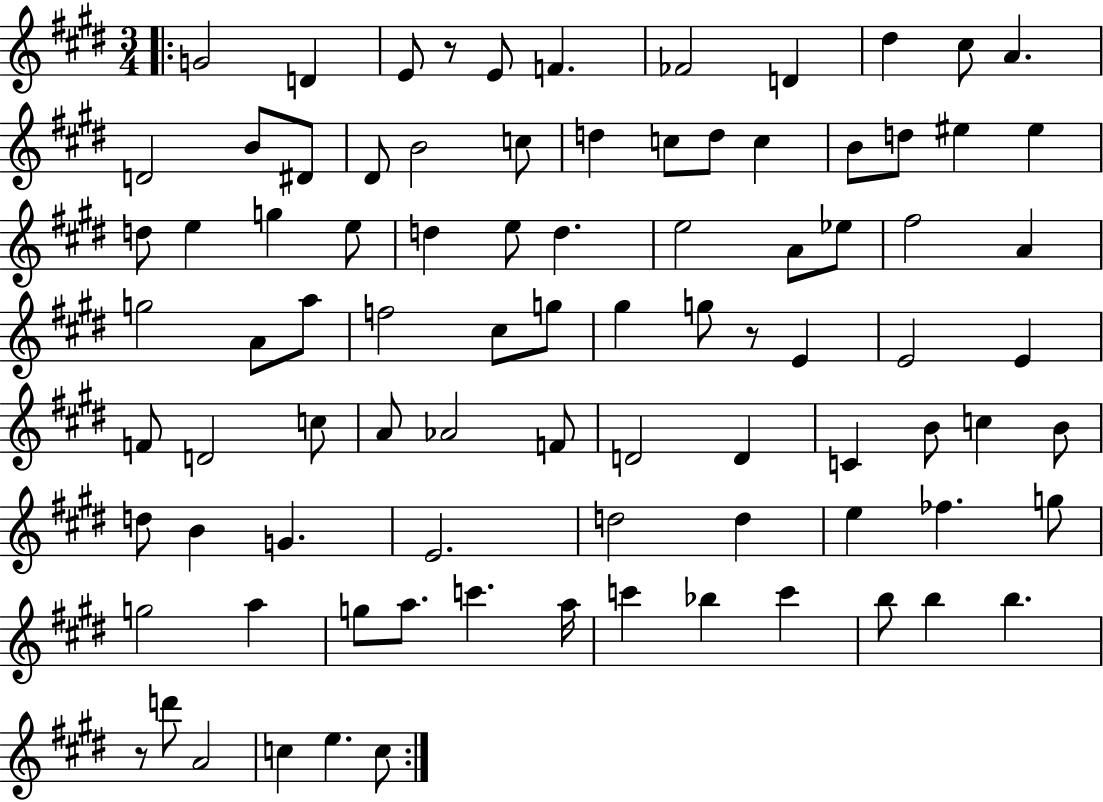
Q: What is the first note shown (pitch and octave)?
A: G4